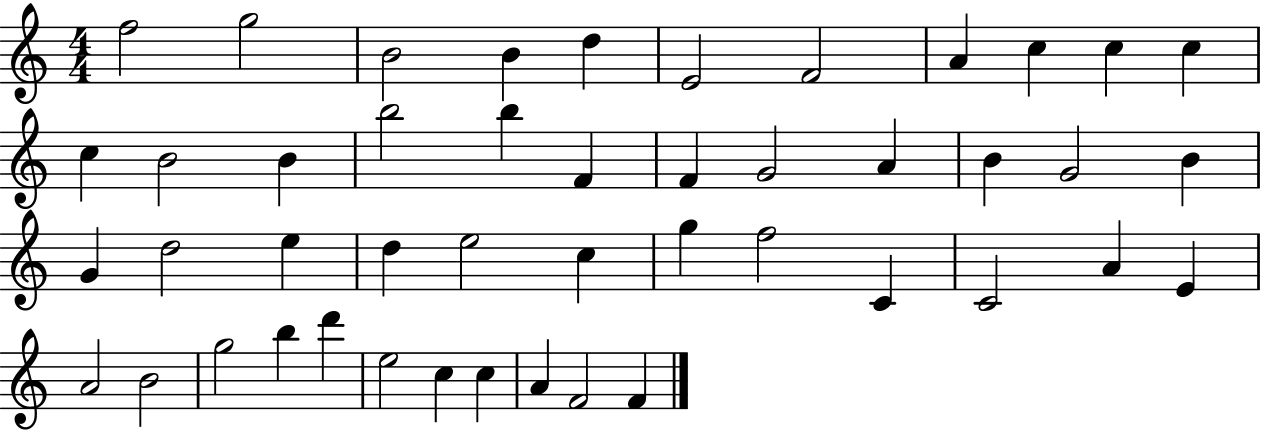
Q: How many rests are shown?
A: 0